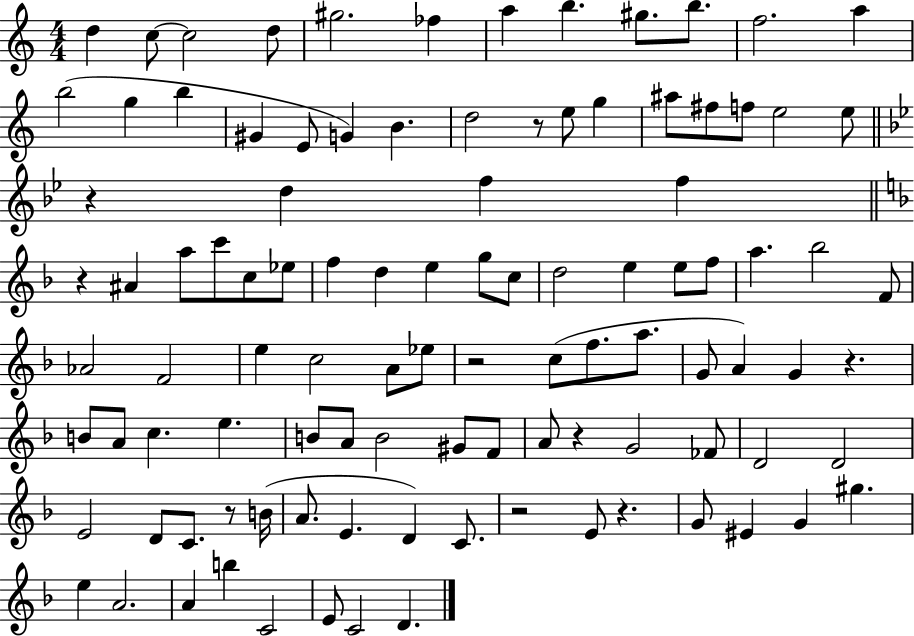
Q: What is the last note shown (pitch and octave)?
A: D4